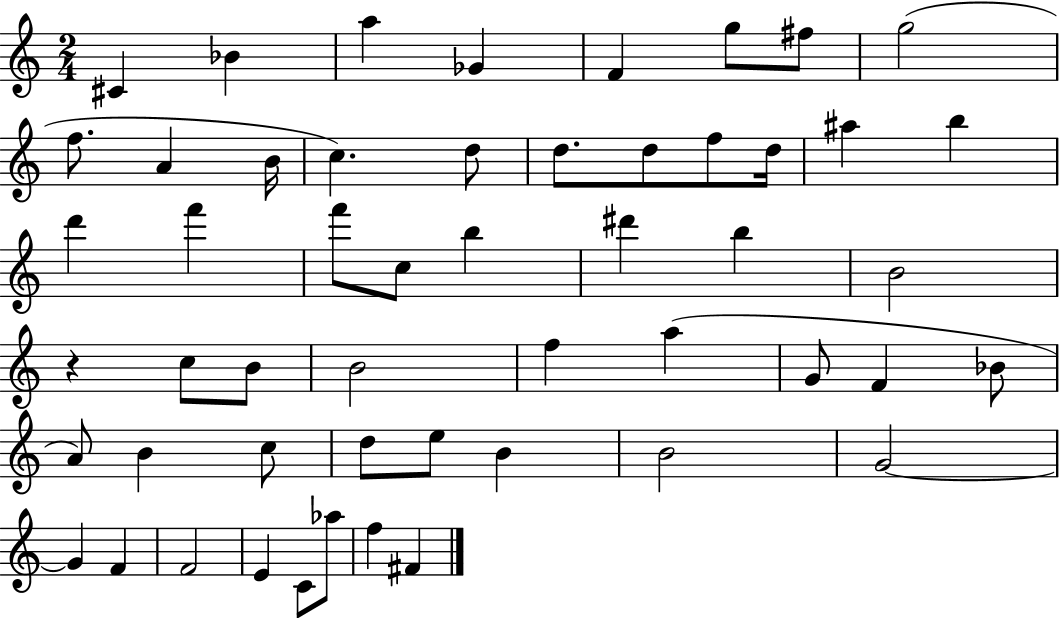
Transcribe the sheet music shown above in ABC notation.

X:1
T:
M:2/4
L:1/8
K:C
^C2 _B2 | a2 _G2 | F2 g ^f | (g4 |
f3/2 A2 B/2 | c3) d | d3/2 d f d/2 | ^a2 b2 |
d'2 f'2 | f' c b2 | ^d'2 b2 | B4 |
z2 c B | B4 | f2 (a2 | G F2 _B |
A) B2 c | d e B2 | B4 | G4- |
G2 F2 | F4 | E2 C _a | f2 ^F2 |]